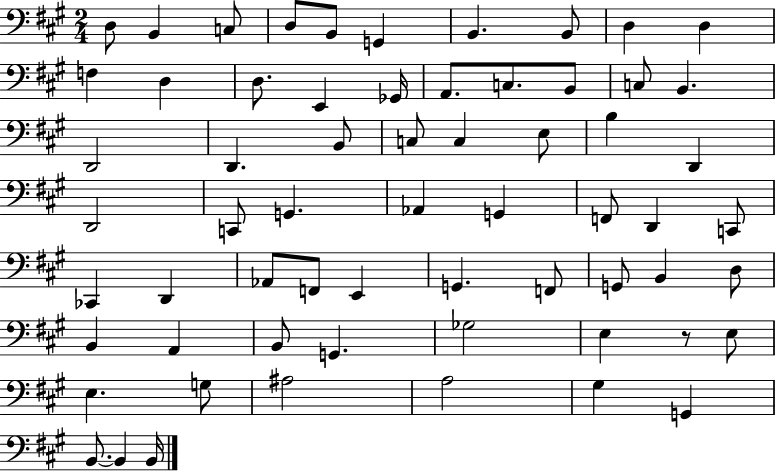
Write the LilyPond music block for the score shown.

{
  \clef bass
  \numericTimeSignature
  \time 2/4
  \key a \major
  d8 b,4 c8 | d8 b,8 g,4 | b,4. b,8 | d4 d4 | \break f4 d4 | d8. e,4 ges,16 | a,8. c8. b,8 | c8 b,4. | \break d,2 | d,4. b,8 | c8 c4 e8 | b4 d,4 | \break d,2 | c,8 g,4. | aes,4 g,4 | f,8 d,4 c,8 | \break ces,4 d,4 | aes,8 f,8 e,4 | g,4. f,8 | g,8 b,4 d8 | \break b,4 a,4 | b,8 g,4. | ges2 | e4 r8 e8 | \break e4. g8 | ais2 | a2 | gis4 g,4 | \break b,8.~ b,4 b,16 | \bar "|."
}